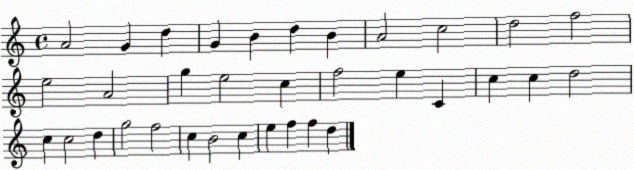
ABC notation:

X:1
T:
M:C
L:1/8
K:C
A4 G2 d2 | G2 B2 d2 B2 | A4 c4 | d4 f4 |
e4 A4 | g2 e4 c2 | f4 e2 C2 | c2 c2 d4 |
c2 c4 d2 | g4 f4 | c2 B4 c2 | e2 f2 f2 d2 |]